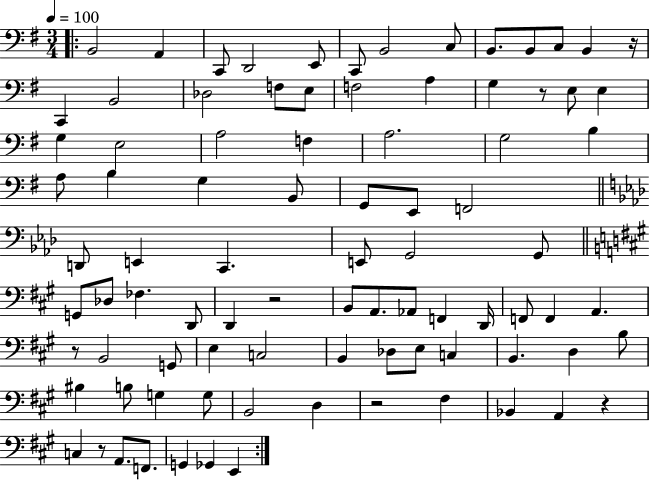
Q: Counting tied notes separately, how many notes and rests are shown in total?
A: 88